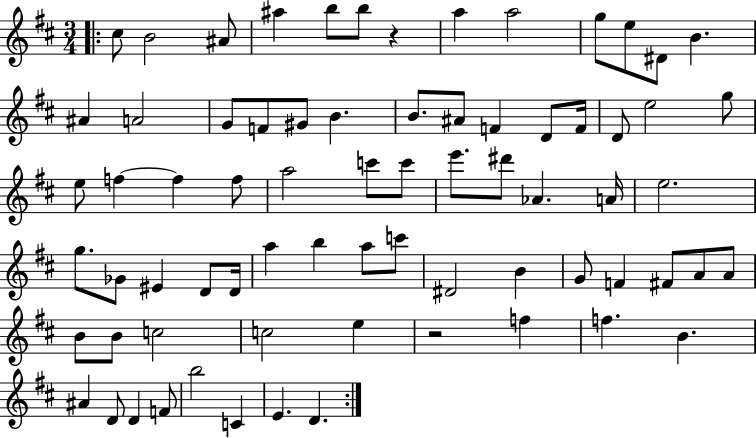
C#5/e B4/h A#4/e A#5/q B5/e B5/e R/q A5/q A5/h G5/e E5/e D#4/e B4/q. A#4/q A4/h G4/e F4/e G#4/e B4/q. B4/e. A#4/e F4/q D4/e F4/s D4/e E5/h G5/e E5/e F5/q F5/q F5/e A5/h C6/e C6/e E6/e. D#6/e Ab4/q. A4/s E5/h. G5/e. Gb4/e E#4/q D4/e D4/s A5/q B5/q A5/e C6/e D#4/h B4/q G4/e F4/q F#4/e A4/e A4/e B4/e B4/e C5/h C5/h E5/q R/h F5/q F5/q. B4/q. A#4/q D4/e D4/q F4/e B5/h C4/q E4/q. D4/q.